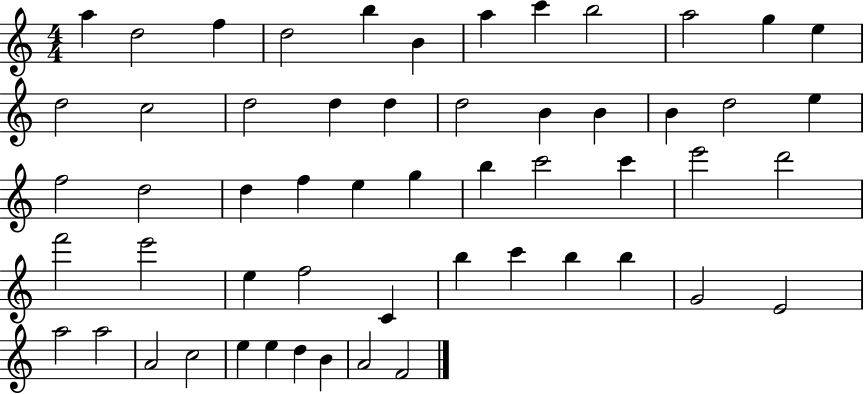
{
  \clef treble
  \numericTimeSignature
  \time 4/4
  \key c \major
  a''4 d''2 f''4 | d''2 b''4 b'4 | a''4 c'''4 b''2 | a''2 g''4 e''4 | \break d''2 c''2 | d''2 d''4 d''4 | d''2 b'4 b'4 | b'4 d''2 e''4 | \break f''2 d''2 | d''4 f''4 e''4 g''4 | b''4 c'''2 c'''4 | e'''2 d'''2 | \break f'''2 e'''2 | e''4 f''2 c'4 | b''4 c'''4 b''4 b''4 | g'2 e'2 | \break a''2 a''2 | a'2 c''2 | e''4 e''4 d''4 b'4 | a'2 f'2 | \break \bar "|."
}